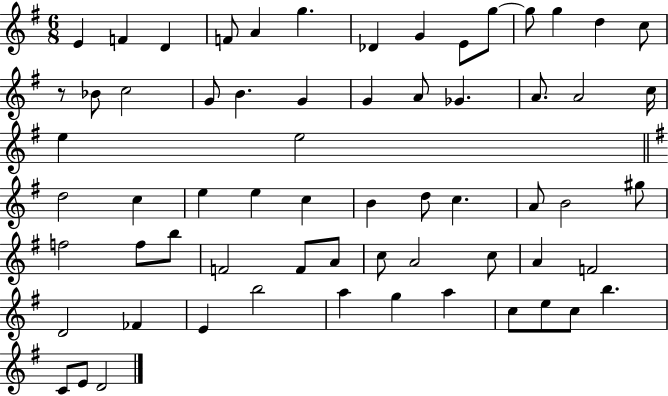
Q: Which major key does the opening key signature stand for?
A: G major